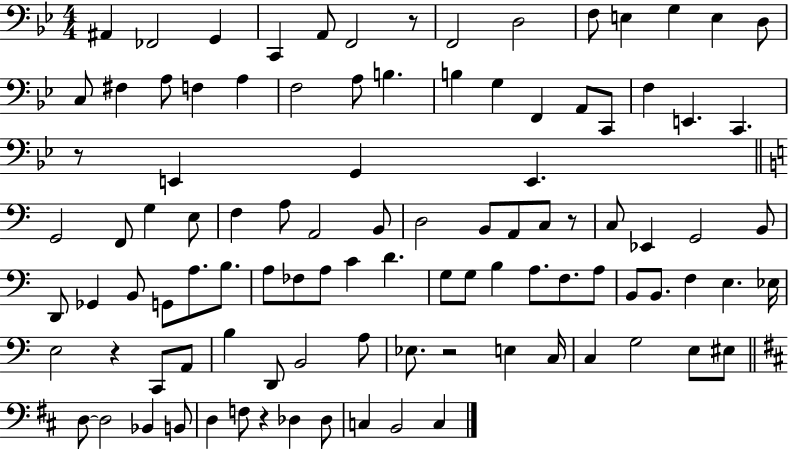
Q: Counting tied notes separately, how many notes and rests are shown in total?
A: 101